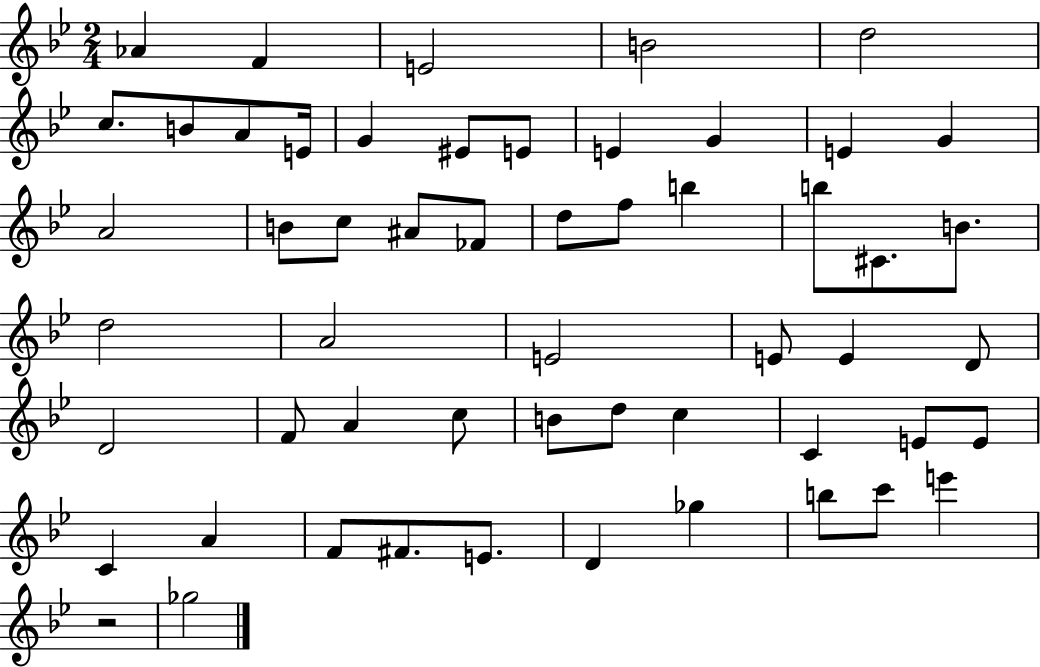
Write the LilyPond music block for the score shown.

{
  \clef treble
  \numericTimeSignature
  \time 2/4
  \key bes \major
  aes'4 f'4 | e'2 | b'2 | d''2 | \break c''8. b'8 a'8 e'16 | g'4 eis'8 e'8 | e'4 g'4 | e'4 g'4 | \break a'2 | b'8 c''8 ais'8 fes'8 | d''8 f''8 b''4 | b''8 cis'8. b'8. | \break d''2 | a'2 | e'2 | e'8 e'4 d'8 | \break d'2 | f'8 a'4 c''8 | b'8 d''8 c''4 | c'4 e'8 e'8 | \break c'4 a'4 | f'8 fis'8. e'8. | d'4 ges''4 | b''8 c'''8 e'''4 | \break r2 | ges''2 | \bar "|."
}